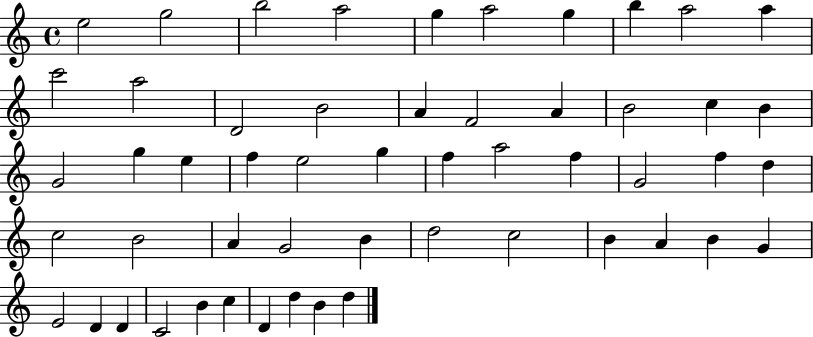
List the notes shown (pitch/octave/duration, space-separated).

E5/h G5/h B5/h A5/h G5/q A5/h G5/q B5/q A5/h A5/q C6/h A5/h D4/h B4/h A4/q F4/h A4/q B4/h C5/q B4/q G4/h G5/q E5/q F5/q E5/h G5/q F5/q A5/h F5/q G4/h F5/q D5/q C5/h B4/h A4/q G4/h B4/q D5/h C5/h B4/q A4/q B4/q G4/q E4/h D4/q D4/q C4/h B4/q C5/q D4/q D5/q B4/q D5/q